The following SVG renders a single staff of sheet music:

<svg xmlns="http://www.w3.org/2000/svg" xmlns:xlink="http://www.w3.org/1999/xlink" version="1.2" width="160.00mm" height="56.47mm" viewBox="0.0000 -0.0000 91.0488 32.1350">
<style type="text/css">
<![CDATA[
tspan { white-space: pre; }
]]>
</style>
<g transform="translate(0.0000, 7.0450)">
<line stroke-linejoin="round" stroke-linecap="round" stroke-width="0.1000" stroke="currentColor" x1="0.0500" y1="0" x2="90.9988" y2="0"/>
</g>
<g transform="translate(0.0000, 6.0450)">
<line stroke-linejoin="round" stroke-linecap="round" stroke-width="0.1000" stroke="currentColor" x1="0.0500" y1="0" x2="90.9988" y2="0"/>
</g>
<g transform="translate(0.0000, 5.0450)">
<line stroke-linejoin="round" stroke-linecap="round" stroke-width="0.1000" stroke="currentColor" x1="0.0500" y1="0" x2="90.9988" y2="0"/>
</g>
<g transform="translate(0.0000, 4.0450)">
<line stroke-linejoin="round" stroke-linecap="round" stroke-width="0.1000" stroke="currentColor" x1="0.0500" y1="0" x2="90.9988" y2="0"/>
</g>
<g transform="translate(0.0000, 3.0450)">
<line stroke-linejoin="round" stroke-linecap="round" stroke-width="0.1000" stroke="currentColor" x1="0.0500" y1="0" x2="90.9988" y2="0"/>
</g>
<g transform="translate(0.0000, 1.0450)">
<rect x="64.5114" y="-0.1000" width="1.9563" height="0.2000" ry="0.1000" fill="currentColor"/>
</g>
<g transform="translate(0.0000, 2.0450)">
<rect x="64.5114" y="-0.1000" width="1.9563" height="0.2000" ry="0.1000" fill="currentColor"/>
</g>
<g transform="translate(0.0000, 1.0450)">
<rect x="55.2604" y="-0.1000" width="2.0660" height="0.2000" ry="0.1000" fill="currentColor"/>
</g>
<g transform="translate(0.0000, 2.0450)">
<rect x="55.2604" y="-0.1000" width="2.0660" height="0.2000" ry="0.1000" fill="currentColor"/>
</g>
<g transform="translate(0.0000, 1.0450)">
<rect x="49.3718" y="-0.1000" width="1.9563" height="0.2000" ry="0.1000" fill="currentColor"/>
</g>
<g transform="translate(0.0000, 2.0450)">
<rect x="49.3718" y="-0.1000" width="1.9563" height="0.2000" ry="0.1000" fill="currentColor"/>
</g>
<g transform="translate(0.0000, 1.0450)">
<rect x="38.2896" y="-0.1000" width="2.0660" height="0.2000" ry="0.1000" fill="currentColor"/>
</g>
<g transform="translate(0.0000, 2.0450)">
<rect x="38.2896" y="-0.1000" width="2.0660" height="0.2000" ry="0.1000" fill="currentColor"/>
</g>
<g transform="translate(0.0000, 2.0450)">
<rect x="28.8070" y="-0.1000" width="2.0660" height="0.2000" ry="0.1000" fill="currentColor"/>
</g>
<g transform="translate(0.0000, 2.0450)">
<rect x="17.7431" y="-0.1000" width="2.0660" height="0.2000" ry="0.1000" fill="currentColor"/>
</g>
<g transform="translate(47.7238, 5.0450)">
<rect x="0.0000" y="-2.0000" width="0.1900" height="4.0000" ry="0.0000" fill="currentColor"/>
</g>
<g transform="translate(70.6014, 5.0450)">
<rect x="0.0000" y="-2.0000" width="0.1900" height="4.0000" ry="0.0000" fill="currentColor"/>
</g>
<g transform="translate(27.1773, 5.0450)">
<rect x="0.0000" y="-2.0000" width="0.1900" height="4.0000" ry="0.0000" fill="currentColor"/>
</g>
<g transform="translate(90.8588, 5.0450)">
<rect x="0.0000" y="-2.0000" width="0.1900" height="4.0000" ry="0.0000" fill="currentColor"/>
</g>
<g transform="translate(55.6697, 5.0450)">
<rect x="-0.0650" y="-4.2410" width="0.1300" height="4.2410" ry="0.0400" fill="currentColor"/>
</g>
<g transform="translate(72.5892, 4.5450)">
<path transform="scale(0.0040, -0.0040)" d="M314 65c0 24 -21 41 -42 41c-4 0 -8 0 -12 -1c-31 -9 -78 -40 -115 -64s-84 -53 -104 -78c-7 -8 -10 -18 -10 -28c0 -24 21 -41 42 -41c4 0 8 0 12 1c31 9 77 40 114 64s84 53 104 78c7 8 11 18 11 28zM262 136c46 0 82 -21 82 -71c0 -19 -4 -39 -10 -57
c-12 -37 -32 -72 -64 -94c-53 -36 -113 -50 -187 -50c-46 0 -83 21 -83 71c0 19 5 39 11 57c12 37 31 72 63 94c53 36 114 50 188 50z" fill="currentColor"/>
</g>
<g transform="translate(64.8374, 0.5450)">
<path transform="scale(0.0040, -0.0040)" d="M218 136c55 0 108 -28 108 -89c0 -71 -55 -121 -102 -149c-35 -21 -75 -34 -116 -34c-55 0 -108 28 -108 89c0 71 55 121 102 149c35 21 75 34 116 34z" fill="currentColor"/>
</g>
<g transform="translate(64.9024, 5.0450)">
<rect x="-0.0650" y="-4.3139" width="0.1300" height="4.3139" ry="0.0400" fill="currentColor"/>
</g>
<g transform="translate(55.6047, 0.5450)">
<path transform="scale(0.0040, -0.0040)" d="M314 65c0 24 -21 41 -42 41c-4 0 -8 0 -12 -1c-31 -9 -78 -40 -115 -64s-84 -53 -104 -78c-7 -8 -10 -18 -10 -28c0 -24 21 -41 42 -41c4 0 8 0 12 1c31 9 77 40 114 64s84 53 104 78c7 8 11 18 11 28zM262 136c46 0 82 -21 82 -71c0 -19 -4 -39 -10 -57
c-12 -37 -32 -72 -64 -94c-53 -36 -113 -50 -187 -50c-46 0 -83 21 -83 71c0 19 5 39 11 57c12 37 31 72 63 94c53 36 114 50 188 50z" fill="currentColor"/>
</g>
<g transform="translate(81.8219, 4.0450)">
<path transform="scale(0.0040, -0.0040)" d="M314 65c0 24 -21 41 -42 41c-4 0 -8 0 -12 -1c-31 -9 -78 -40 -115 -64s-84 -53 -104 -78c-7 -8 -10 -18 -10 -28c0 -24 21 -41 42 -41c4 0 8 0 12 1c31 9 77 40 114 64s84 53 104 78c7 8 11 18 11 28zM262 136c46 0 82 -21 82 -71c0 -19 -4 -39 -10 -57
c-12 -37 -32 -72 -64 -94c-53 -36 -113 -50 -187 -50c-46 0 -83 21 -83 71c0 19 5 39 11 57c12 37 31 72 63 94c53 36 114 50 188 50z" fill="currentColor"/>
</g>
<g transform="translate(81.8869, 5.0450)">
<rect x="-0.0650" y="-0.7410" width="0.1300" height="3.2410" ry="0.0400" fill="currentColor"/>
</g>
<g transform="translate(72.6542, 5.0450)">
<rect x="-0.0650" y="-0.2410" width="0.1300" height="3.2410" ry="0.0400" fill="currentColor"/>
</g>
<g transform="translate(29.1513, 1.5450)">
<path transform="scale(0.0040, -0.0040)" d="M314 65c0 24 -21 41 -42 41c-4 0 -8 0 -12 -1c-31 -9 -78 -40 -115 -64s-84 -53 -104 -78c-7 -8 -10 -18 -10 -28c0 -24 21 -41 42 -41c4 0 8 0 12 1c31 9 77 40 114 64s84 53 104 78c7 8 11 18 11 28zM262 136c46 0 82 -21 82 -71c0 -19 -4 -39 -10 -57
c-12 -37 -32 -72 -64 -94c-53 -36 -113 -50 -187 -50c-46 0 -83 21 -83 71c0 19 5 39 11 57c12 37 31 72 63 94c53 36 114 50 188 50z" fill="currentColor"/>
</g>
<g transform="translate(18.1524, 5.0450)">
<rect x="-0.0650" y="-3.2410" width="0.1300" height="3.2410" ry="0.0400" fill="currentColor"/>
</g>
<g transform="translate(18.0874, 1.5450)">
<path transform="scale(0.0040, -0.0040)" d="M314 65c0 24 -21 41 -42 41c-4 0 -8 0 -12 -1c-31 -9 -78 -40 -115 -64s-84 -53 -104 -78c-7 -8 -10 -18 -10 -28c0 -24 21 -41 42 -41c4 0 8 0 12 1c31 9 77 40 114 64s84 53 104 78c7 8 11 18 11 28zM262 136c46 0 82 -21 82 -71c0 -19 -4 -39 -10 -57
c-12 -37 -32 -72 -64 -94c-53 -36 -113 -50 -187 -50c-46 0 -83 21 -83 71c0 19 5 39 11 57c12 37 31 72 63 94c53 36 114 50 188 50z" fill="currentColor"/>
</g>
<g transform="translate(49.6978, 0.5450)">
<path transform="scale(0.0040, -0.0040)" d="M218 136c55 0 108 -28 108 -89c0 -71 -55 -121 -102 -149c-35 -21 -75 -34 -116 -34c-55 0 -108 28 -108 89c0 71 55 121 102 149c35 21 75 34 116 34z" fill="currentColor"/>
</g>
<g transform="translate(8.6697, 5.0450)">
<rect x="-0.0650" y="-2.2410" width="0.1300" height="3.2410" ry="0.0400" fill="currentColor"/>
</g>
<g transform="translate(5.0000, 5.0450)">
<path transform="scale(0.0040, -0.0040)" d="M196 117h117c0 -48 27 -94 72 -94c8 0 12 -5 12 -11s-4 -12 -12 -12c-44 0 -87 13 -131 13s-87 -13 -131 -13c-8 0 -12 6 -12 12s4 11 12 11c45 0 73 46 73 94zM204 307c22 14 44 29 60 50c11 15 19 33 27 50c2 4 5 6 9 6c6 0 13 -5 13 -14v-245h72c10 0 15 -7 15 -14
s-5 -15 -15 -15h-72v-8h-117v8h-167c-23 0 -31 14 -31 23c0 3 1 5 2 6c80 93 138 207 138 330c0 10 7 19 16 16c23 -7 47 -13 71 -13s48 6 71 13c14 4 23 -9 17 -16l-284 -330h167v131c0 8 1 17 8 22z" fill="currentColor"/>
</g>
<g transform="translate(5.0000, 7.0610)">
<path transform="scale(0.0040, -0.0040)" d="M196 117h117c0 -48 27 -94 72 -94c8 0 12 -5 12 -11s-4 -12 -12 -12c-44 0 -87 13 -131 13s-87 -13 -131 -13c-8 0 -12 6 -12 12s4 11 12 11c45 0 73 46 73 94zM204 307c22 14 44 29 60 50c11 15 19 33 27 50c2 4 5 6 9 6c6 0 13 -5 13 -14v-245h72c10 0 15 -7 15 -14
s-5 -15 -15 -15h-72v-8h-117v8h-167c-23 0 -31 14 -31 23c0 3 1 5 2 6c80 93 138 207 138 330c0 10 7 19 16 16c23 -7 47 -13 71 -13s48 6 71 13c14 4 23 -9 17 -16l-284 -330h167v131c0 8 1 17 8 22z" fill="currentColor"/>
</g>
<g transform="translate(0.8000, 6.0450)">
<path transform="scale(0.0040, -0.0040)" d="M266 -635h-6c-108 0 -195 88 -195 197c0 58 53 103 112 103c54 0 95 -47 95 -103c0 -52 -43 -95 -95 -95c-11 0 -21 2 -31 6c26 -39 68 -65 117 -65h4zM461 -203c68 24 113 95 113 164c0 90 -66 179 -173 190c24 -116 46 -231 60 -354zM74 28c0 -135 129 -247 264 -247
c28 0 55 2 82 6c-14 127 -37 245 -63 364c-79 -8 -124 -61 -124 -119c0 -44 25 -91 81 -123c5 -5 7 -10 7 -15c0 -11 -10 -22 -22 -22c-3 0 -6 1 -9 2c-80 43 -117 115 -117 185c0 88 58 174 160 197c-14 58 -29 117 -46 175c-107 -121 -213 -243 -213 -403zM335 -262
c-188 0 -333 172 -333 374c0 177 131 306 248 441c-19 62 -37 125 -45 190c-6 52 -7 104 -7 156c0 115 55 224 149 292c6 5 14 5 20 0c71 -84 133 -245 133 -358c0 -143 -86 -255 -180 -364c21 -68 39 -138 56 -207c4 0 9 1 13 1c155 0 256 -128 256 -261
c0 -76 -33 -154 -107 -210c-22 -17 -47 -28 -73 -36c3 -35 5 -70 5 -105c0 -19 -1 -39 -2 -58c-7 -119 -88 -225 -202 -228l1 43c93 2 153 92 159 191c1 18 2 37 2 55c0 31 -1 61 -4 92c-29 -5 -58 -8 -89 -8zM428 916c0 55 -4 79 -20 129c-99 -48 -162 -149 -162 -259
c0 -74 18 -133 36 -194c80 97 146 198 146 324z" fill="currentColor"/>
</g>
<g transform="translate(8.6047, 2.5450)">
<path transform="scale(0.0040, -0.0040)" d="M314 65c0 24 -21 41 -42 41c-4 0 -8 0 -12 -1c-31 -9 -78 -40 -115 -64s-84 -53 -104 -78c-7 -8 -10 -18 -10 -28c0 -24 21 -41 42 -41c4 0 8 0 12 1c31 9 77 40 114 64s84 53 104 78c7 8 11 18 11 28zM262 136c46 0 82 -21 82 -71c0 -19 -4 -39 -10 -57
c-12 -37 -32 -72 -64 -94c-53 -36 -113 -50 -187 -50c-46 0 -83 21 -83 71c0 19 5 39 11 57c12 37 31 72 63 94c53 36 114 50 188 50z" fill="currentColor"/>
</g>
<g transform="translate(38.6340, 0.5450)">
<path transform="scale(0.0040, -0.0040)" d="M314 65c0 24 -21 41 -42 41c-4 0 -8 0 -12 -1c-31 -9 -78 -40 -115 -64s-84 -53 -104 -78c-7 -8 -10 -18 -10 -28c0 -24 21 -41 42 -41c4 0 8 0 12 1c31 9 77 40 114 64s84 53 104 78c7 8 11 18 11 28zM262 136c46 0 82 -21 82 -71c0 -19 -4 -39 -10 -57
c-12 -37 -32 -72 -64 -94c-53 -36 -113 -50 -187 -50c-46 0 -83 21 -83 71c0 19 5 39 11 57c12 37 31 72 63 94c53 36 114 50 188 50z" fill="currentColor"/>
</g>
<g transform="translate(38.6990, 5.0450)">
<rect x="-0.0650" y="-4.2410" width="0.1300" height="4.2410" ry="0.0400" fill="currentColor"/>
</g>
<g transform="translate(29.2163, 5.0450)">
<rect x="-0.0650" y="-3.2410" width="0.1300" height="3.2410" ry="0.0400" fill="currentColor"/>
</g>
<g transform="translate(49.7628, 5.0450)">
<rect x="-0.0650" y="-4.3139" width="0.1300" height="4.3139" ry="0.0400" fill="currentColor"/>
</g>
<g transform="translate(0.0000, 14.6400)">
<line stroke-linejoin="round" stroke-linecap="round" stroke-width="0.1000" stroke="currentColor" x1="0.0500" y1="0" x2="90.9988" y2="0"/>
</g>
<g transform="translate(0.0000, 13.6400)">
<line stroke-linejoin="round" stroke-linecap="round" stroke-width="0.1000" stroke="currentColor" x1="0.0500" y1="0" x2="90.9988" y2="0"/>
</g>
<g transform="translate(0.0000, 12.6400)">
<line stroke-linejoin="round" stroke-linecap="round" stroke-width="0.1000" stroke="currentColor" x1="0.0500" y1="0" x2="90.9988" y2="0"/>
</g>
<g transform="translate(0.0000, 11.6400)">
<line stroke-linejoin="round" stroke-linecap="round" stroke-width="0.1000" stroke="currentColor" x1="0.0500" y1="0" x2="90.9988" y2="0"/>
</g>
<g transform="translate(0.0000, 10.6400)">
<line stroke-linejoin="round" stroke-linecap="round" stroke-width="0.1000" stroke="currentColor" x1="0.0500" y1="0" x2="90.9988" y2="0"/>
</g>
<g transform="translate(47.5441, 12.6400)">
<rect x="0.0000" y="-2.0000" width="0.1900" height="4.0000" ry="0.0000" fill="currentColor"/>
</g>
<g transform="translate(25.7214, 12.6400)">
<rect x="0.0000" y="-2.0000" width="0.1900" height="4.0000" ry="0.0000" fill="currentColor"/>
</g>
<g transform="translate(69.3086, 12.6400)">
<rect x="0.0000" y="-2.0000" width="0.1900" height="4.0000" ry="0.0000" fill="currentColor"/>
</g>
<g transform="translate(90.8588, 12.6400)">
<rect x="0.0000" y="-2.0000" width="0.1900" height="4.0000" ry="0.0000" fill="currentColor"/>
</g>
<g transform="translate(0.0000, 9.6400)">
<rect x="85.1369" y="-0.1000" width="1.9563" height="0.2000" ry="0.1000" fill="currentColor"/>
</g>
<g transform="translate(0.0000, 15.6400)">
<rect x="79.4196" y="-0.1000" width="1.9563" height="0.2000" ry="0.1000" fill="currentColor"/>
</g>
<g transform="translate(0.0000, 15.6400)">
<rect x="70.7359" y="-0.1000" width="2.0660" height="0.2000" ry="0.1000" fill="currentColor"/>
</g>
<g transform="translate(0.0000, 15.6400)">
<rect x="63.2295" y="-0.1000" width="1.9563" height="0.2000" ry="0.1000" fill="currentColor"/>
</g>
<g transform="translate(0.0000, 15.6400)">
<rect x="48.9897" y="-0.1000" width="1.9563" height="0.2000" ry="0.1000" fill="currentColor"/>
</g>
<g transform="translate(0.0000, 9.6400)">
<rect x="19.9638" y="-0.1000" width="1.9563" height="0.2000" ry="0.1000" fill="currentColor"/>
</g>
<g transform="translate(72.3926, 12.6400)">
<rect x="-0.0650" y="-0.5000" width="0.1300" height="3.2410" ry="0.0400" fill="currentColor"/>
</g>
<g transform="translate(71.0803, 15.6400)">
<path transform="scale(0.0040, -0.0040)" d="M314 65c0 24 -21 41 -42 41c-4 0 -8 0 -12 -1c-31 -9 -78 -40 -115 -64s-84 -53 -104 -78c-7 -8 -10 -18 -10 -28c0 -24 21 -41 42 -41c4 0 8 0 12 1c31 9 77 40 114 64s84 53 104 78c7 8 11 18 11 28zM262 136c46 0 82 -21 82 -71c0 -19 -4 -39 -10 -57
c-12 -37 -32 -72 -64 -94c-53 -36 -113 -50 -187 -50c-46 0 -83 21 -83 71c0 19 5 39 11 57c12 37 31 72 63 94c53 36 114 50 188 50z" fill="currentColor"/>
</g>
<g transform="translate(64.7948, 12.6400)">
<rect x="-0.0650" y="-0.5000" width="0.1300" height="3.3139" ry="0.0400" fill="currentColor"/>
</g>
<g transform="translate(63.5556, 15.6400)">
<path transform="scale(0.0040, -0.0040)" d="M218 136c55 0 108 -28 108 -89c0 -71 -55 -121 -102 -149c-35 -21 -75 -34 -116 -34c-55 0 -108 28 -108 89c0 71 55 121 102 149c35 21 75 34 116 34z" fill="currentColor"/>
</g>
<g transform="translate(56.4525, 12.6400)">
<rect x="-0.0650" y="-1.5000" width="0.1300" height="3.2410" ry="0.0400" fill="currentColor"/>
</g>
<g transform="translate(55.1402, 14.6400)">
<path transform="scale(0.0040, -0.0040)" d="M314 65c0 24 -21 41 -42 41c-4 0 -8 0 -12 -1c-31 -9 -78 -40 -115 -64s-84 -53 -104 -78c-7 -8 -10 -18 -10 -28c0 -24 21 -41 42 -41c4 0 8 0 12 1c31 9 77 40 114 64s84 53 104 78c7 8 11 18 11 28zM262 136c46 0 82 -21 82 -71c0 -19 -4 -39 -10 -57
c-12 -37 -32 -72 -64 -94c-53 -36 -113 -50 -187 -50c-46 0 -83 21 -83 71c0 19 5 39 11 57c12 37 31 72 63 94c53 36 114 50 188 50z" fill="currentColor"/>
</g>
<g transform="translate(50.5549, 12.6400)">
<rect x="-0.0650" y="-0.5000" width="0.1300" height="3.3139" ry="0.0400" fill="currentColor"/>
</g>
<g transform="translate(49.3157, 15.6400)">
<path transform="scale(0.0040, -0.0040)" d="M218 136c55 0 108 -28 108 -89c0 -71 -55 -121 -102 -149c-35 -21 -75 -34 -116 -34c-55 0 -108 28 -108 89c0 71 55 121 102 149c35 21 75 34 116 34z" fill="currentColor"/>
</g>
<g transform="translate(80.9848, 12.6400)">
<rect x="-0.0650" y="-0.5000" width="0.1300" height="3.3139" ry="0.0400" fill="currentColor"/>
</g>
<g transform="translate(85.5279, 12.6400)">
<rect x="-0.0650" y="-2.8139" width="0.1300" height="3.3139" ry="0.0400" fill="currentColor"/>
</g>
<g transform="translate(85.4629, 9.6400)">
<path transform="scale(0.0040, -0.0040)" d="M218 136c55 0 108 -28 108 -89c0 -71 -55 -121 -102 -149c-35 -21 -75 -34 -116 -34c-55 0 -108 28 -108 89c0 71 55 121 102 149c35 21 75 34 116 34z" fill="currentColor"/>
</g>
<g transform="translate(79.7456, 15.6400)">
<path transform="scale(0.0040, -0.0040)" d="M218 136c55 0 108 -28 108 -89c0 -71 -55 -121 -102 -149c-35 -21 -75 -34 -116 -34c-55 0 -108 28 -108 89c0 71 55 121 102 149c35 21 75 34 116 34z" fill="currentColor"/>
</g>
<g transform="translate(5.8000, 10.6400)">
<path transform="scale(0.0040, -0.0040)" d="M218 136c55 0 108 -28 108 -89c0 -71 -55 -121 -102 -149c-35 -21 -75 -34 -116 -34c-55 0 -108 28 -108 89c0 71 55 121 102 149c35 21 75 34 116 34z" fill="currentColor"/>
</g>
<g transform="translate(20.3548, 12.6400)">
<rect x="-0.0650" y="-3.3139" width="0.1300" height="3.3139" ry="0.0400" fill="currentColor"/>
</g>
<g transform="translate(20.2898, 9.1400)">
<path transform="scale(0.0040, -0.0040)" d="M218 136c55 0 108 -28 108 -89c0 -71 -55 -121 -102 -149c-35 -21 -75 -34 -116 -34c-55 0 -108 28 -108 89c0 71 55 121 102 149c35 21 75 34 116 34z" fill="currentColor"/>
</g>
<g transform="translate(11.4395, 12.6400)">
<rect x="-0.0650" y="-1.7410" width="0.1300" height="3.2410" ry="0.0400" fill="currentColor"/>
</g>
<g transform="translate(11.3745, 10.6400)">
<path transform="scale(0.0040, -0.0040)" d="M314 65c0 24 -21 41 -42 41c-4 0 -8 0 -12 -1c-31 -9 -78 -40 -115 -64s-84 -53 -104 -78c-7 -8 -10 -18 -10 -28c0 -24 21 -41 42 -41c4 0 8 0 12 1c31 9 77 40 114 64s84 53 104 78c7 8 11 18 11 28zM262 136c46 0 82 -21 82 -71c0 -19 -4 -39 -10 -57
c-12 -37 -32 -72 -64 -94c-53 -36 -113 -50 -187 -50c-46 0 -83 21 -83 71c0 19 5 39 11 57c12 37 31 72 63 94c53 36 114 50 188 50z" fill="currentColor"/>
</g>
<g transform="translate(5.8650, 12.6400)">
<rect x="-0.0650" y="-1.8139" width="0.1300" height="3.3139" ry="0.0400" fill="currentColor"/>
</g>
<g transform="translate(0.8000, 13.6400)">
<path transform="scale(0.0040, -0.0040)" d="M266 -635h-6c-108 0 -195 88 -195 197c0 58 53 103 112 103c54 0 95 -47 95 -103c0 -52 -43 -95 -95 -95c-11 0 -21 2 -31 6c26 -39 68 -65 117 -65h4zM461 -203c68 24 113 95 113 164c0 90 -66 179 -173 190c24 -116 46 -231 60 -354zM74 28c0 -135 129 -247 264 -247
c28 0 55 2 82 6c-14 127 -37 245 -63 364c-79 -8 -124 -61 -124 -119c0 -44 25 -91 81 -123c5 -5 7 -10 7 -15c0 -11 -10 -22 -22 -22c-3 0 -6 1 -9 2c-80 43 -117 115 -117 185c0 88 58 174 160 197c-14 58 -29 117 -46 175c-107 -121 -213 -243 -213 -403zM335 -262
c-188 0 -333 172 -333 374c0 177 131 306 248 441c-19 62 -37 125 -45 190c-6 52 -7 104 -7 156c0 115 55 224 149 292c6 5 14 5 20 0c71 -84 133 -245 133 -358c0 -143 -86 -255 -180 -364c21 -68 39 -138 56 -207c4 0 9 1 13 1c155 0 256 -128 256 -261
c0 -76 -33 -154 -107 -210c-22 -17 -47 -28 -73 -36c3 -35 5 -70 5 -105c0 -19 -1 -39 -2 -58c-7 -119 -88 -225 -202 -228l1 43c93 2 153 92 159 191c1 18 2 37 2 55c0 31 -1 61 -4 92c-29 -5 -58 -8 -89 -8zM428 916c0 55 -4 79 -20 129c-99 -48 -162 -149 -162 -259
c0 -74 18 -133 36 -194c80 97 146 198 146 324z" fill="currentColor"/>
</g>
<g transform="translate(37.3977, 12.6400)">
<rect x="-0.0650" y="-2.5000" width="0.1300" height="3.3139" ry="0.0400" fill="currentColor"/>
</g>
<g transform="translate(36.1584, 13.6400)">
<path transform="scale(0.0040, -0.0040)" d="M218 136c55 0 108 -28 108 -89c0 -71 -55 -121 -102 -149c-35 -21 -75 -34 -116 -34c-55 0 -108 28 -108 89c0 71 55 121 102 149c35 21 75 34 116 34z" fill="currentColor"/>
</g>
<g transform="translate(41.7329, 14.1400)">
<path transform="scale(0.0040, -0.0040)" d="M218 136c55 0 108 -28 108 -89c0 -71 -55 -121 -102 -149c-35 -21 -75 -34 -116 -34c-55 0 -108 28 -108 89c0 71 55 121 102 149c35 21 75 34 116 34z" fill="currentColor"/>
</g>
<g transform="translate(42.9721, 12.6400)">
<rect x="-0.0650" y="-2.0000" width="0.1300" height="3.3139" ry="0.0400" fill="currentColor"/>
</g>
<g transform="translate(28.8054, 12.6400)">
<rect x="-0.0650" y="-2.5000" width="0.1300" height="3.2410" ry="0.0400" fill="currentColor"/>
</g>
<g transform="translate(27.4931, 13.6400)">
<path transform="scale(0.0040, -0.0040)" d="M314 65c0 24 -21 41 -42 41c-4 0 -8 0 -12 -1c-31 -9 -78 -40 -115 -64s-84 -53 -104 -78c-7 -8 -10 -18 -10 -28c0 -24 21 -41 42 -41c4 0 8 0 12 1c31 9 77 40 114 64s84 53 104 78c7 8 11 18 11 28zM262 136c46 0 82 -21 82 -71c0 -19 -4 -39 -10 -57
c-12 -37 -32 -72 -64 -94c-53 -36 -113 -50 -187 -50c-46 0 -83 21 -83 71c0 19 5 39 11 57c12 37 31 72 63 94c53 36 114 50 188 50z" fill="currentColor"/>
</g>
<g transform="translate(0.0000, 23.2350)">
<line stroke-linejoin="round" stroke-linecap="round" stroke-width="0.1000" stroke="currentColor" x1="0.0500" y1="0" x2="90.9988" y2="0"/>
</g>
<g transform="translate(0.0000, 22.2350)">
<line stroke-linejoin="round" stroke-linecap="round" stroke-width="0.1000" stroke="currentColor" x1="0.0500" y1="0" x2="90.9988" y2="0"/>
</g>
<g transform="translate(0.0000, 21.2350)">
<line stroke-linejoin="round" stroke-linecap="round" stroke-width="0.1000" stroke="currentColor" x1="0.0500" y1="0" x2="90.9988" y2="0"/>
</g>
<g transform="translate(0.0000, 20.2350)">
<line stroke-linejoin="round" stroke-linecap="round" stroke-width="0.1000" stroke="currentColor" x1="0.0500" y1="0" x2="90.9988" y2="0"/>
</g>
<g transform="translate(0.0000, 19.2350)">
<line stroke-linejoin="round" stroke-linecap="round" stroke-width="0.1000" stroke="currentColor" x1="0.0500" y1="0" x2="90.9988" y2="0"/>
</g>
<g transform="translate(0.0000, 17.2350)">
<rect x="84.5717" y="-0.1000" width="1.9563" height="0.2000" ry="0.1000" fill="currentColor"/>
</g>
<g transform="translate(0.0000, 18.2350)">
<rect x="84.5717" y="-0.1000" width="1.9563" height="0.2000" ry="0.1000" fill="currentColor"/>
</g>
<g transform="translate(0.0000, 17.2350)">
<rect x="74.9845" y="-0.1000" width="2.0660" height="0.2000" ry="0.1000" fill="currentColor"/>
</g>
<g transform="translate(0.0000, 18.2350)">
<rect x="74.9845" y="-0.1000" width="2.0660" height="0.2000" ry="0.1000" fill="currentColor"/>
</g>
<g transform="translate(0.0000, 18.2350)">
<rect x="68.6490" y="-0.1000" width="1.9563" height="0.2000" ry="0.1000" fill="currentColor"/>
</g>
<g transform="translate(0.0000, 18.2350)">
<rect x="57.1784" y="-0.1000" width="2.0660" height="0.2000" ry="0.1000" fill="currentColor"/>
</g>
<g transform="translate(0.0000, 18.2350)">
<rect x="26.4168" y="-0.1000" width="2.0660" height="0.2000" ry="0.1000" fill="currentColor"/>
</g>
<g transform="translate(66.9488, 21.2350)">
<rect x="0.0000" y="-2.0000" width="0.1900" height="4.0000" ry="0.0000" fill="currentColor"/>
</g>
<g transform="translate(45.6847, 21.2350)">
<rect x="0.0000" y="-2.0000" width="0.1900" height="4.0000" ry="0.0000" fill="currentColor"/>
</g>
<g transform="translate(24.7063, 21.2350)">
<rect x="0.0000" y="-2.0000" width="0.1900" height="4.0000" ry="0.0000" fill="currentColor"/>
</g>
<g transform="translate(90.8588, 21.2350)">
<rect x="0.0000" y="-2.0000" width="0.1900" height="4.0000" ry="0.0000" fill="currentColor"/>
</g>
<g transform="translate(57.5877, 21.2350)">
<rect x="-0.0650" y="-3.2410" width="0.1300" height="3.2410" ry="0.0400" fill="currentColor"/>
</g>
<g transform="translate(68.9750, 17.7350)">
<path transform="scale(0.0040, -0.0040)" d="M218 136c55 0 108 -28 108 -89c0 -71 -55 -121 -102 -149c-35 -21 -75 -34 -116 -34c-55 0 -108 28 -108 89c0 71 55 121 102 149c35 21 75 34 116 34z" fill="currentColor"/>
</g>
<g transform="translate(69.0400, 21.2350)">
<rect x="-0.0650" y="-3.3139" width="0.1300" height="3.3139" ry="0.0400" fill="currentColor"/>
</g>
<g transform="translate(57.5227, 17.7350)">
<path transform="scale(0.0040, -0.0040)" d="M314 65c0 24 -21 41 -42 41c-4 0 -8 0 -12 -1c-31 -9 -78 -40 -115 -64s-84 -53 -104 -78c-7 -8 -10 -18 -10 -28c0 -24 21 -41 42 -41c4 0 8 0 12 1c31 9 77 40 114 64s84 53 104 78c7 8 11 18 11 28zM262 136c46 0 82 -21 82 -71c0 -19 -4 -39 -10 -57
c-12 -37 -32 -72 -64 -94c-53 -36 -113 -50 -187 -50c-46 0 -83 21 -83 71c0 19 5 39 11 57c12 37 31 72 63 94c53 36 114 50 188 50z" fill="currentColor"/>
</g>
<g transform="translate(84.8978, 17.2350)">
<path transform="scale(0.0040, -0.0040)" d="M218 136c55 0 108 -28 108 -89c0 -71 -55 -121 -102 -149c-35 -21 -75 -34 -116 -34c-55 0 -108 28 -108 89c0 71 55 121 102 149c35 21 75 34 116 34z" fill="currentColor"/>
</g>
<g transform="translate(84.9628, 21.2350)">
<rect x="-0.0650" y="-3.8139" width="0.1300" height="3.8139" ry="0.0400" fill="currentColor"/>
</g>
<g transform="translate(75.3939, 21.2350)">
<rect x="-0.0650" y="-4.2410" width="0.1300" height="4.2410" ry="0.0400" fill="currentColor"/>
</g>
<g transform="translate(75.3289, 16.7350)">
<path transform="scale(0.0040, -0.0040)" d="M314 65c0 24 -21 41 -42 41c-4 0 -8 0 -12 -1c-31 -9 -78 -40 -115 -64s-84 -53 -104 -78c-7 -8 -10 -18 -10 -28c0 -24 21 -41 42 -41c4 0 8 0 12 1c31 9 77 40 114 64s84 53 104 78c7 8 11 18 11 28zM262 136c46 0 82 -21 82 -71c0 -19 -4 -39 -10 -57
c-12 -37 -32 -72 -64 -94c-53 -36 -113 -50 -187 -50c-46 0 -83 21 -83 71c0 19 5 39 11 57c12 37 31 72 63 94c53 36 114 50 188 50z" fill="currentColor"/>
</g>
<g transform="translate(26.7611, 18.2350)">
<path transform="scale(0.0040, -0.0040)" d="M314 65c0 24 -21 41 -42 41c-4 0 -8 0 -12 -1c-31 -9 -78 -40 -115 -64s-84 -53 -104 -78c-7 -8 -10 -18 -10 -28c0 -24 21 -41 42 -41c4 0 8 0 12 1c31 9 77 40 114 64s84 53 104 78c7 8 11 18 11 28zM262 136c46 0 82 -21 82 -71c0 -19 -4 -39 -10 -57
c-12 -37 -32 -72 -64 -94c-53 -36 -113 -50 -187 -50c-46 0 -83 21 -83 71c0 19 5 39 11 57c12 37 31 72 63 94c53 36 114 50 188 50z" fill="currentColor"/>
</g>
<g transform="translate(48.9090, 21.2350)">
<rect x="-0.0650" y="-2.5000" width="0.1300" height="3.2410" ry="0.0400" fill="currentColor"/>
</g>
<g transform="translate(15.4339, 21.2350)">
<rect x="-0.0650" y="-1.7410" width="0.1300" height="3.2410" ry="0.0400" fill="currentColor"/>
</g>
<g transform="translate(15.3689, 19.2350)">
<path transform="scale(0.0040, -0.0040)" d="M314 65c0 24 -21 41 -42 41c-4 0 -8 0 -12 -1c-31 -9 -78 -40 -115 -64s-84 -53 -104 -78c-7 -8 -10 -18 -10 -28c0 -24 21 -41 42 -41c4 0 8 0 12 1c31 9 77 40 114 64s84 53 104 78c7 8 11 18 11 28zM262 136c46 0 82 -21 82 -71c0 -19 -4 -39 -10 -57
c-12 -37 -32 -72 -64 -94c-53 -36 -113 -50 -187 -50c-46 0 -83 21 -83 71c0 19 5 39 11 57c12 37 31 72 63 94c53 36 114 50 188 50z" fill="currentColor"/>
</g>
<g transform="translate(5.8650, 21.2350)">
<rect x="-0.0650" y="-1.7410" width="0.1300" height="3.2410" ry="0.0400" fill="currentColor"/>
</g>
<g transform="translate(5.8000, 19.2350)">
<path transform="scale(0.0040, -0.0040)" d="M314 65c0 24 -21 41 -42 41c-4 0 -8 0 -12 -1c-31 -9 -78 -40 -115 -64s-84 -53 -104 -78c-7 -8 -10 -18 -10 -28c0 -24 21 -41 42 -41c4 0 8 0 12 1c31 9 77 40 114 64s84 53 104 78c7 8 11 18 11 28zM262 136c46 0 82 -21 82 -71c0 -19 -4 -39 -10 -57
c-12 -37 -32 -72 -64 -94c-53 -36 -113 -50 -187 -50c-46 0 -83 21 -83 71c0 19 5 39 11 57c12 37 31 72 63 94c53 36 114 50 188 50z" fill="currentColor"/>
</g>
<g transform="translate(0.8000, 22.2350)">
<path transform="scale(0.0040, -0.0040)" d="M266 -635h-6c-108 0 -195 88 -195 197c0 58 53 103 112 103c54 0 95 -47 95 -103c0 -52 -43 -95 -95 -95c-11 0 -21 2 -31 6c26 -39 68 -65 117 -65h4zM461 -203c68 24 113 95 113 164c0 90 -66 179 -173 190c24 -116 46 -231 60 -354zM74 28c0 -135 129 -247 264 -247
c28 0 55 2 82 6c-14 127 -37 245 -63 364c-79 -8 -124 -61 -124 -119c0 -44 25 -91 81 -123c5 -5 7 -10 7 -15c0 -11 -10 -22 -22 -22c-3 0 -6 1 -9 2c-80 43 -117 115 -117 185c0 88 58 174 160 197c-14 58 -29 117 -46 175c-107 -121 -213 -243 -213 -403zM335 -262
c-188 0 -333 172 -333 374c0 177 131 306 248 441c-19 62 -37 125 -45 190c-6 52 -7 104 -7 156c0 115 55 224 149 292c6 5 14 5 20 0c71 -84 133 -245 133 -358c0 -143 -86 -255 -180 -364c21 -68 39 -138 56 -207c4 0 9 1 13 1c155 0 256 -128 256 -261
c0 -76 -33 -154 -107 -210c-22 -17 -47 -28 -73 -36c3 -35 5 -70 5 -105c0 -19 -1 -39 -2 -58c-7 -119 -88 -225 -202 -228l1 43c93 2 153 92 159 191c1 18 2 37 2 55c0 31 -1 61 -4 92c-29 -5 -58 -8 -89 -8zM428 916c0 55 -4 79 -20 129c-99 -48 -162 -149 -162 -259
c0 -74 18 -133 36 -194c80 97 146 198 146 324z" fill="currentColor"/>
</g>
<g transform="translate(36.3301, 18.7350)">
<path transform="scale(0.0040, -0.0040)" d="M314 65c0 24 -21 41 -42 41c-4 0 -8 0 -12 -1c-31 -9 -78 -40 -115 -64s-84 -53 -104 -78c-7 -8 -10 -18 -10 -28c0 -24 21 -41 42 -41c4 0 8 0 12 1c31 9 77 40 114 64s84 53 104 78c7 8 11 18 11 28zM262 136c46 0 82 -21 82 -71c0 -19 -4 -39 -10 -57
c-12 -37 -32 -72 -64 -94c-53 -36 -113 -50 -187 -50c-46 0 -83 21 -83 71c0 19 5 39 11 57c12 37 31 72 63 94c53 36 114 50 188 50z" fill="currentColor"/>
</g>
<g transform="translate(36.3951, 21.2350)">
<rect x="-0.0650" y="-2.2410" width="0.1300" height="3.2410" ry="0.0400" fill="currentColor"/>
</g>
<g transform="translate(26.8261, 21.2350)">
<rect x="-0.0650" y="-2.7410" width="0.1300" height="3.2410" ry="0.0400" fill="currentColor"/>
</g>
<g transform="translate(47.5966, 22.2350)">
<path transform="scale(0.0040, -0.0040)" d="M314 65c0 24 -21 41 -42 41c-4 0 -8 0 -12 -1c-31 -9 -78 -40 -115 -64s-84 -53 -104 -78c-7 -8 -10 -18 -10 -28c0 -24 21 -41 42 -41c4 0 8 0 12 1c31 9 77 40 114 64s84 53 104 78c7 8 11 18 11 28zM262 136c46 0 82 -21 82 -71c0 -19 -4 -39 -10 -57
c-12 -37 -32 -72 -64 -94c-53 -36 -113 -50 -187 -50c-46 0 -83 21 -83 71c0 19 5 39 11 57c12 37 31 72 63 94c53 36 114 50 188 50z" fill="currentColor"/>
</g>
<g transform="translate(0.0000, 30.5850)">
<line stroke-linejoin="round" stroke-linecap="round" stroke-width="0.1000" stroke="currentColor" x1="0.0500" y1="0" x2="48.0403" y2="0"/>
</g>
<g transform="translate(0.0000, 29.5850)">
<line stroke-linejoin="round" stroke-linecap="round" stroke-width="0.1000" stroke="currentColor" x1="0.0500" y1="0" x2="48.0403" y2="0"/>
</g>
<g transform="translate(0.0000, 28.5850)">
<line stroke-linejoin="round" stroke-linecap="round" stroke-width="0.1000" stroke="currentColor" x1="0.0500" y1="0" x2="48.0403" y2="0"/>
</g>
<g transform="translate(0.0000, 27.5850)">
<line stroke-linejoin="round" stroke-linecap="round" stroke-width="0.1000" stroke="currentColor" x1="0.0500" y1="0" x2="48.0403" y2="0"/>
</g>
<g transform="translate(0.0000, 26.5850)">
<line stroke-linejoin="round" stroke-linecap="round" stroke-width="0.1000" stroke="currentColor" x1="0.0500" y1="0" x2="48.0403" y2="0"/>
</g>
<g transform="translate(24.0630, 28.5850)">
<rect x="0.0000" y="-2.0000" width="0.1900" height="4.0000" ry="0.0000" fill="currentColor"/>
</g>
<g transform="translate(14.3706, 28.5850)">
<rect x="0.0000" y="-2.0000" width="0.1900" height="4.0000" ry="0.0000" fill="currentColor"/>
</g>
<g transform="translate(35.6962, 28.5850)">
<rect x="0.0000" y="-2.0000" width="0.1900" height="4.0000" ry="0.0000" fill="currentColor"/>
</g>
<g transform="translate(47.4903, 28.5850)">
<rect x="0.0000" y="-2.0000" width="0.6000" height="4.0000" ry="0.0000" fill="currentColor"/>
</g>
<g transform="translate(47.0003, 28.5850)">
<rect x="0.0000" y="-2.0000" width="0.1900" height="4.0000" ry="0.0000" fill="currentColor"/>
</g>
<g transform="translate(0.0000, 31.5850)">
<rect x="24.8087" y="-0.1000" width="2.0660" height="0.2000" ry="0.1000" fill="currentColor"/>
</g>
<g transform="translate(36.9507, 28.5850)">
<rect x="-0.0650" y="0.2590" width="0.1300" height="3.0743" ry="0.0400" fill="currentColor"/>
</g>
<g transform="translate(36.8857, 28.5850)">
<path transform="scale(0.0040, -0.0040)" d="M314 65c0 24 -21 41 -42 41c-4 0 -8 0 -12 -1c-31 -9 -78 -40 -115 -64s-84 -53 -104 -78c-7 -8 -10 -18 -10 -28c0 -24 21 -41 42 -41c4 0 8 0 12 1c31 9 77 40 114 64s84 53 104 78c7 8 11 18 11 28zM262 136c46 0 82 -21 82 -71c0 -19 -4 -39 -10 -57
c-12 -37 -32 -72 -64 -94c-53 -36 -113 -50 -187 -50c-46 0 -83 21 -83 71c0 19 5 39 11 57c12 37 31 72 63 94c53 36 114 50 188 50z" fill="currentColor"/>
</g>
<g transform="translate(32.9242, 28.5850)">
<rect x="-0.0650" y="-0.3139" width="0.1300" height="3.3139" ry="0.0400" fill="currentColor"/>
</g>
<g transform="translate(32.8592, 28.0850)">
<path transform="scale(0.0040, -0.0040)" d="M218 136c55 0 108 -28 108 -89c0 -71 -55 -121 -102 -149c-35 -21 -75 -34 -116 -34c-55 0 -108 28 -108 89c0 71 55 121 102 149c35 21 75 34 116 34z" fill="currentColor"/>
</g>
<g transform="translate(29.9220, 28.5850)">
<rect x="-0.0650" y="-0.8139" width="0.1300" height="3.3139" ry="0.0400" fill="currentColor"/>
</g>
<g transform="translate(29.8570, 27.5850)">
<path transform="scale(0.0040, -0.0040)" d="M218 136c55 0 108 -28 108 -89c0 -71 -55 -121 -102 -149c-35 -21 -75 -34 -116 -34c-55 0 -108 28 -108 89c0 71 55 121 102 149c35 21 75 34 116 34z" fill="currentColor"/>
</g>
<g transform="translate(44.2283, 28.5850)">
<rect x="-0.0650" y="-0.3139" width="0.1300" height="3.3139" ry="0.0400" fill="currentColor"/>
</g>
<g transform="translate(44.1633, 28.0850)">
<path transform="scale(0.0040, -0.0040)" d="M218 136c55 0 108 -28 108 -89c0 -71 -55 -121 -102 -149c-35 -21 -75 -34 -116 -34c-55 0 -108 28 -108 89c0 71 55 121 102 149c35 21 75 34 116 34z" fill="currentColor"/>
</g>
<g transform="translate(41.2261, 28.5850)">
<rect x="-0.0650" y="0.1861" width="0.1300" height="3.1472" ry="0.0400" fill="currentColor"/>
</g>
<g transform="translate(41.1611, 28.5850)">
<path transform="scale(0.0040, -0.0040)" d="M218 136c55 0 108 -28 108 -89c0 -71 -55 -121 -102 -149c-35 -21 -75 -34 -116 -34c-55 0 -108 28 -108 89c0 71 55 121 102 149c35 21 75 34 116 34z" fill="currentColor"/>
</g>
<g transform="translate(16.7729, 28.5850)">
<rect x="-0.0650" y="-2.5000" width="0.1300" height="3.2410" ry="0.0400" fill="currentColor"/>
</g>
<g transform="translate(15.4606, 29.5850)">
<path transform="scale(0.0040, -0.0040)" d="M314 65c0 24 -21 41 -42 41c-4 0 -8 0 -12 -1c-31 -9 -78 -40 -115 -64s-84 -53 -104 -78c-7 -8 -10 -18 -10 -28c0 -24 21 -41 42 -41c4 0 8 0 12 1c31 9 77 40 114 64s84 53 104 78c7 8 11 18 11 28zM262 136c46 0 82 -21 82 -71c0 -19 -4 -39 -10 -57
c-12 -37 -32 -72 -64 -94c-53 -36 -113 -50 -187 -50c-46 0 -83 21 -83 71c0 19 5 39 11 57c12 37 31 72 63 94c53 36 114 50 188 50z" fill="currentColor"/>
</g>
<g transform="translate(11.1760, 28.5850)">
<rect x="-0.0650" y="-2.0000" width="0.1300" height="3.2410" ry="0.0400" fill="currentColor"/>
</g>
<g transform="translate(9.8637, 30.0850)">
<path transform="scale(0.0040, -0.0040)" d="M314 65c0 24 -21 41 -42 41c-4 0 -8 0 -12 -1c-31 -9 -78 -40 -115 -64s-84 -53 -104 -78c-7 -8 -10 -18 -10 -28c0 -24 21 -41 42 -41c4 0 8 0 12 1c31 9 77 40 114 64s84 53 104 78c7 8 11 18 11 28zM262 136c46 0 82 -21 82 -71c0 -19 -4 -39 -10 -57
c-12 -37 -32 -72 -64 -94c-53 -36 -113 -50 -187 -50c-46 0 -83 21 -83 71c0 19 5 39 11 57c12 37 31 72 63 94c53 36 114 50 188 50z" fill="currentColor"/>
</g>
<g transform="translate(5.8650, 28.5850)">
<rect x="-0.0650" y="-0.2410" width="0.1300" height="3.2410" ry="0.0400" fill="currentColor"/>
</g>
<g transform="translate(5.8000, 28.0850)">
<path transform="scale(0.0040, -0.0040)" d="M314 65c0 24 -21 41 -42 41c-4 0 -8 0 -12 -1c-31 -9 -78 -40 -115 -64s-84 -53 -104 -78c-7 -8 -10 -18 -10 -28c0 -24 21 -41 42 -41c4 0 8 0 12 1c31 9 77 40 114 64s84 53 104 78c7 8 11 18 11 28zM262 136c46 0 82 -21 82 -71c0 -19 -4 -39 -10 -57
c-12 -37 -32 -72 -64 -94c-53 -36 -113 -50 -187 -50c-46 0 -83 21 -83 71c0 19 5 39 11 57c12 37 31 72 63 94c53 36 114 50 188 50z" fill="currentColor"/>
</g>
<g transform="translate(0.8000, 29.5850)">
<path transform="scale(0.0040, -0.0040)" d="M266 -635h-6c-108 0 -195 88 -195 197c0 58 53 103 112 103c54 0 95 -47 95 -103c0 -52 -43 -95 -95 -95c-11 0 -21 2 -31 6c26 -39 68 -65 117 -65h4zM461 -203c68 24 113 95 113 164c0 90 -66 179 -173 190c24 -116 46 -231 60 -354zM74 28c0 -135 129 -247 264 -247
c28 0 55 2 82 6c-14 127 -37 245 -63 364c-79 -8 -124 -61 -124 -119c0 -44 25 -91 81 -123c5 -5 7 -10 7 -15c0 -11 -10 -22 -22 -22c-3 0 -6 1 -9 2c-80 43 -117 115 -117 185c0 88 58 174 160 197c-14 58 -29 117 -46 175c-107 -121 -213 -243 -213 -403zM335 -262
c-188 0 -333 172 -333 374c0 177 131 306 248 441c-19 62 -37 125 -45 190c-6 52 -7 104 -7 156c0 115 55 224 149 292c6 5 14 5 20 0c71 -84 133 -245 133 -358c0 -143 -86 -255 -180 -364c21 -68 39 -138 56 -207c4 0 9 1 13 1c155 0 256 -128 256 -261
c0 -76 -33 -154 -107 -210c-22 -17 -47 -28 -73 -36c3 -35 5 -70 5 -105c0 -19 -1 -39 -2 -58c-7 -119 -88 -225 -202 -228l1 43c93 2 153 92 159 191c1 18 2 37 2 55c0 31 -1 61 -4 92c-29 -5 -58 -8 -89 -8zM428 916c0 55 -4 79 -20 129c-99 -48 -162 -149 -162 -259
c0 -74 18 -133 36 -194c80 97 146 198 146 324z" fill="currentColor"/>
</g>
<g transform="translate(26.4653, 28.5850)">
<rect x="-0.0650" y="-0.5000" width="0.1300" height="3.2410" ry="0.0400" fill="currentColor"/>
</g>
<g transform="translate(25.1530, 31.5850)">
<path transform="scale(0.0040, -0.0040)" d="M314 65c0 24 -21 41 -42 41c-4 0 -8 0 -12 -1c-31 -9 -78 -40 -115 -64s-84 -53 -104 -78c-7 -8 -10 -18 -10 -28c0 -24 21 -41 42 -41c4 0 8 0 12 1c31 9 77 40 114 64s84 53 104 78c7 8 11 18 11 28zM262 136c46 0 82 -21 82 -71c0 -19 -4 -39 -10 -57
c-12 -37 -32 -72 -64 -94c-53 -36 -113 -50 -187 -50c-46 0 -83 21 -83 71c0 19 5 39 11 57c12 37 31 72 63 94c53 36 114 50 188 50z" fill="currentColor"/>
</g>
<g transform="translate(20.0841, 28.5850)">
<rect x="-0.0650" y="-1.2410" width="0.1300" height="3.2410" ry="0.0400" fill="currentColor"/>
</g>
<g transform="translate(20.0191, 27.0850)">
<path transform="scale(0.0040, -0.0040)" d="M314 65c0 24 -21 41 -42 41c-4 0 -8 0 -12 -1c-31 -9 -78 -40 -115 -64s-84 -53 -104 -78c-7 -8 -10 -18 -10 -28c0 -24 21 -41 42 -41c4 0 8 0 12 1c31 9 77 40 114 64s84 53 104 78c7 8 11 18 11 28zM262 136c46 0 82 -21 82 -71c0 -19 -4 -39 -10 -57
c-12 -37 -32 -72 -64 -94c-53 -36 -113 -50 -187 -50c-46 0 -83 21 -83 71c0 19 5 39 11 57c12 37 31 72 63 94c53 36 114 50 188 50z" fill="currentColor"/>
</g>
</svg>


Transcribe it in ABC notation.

X:1
T:
M:4/4
L:1/8
K:C
g4 b4 | b4 d'4 | d'2 d'4 d'2 | c4 d4 |
f2 f4 b2 | G4 G2 F2 | C2 E4 C2 | C4 C2 a2 |
f4 f4 | a4 g4 | G4 b4 | b2 d'4 c'2 |
c4 F4 | G4 e4 | C4 d2 c2 | B4 B2 c2 |]